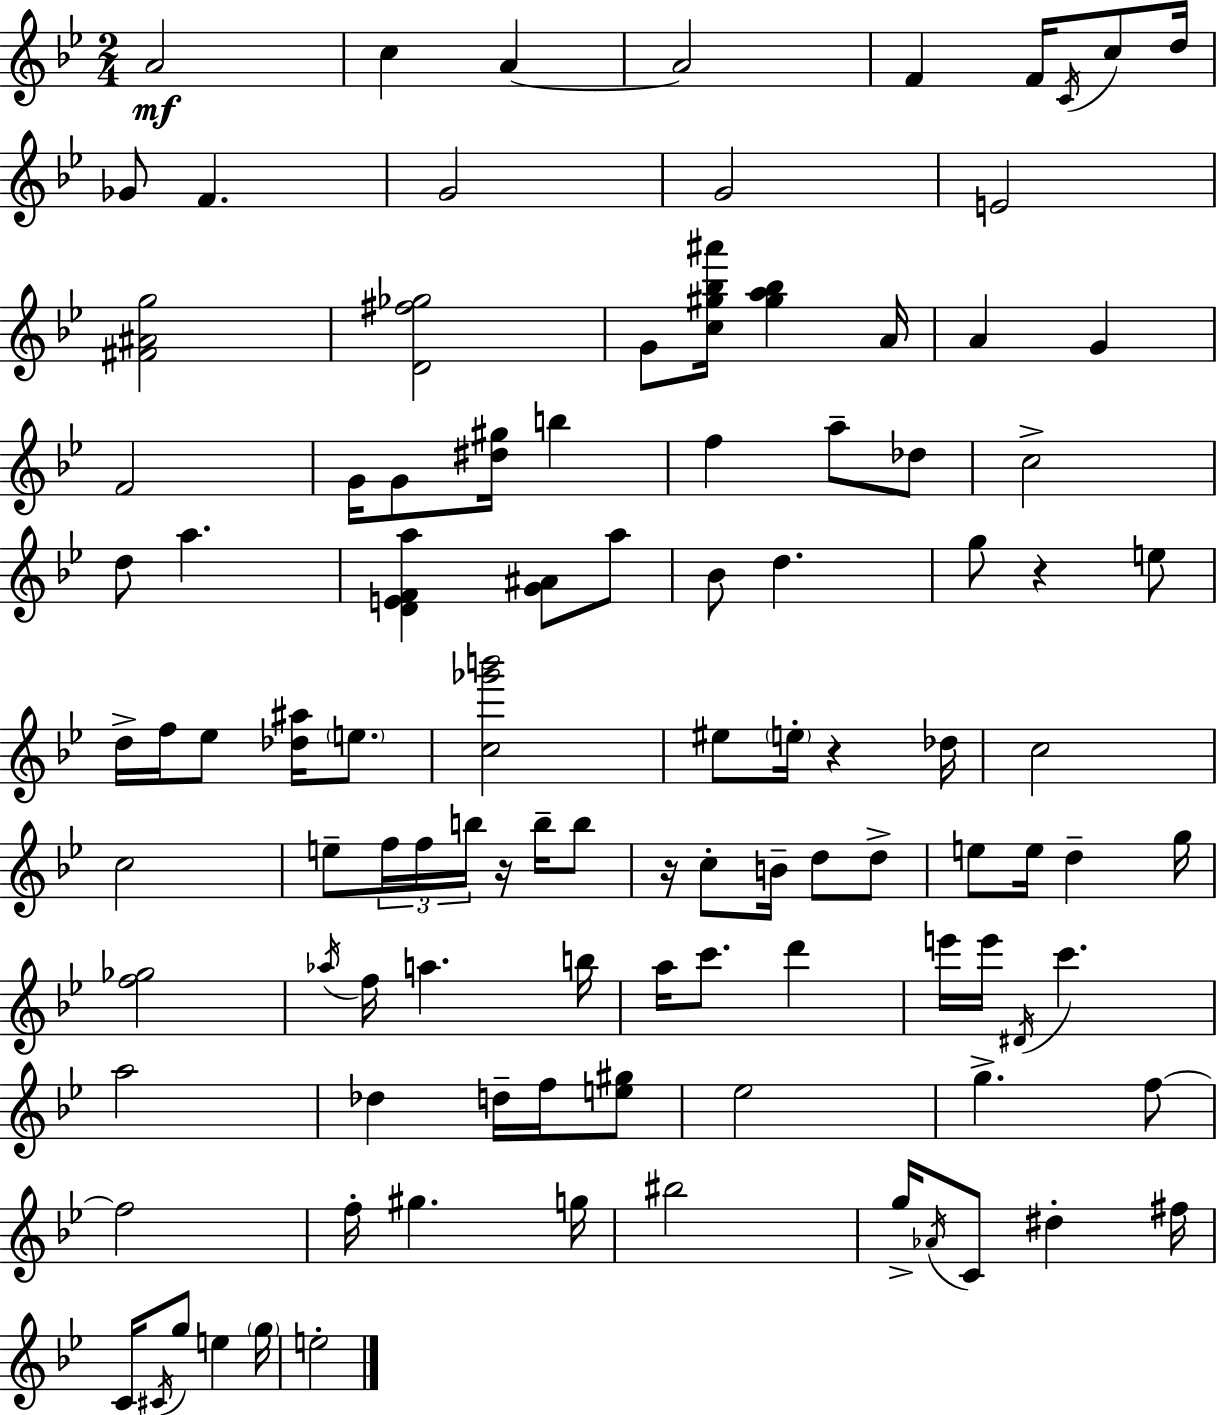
A4/h C5/q A4/q A4/h F4/q F4/s {C4/s} C5/e D5/s Gb4/e F4/q. G4/h G4/h E4/h [F#4,A#4,G5]/h [D4,F#5,Gb5]/h G4/e [C5,G#5,Bb5,A#6]/s [G#5,A5,Bb5]/q A4/s A4/q G4/q F4/h G4/s G4/e [D#5,G#5]/s B5/q F5/q A5/e Db5/e C5/h D5/e A5/q. [D4,E4,F4,A5]/q [G4,A#4]/e A5/e Bb4/e D5/q. G5/e R/q E5/e D5/s F5/s Eb5/e [Db5,A#5]/s E5/e. [C5,Gb6,B6]/h E#5/e E5/s R/q Db5/s C5/h C5/h E5/e 3(F5/s F5/s B5/s) R/s B5/s B5/e R/s C5/e B4/s D5/e D5/e E5/e E5/s D5/q G5/s [F5,Gb5]/h {Ab5/s} F5/s A5/q. B5/s A5/s C6/e. D6/q E6/s E6/s {D#4/s} C6/q. A5/h Db5/q D5/s F5/s [E5,G#5]/e Eb5/h G5/q. F5/e F5/h F5/s G#5/q. G5/s B#5/h G5/s {Ab4/s} C4/e D#5/q F#5/s C4/s {C#4/s} G5/e E5/q G5/s E5/h